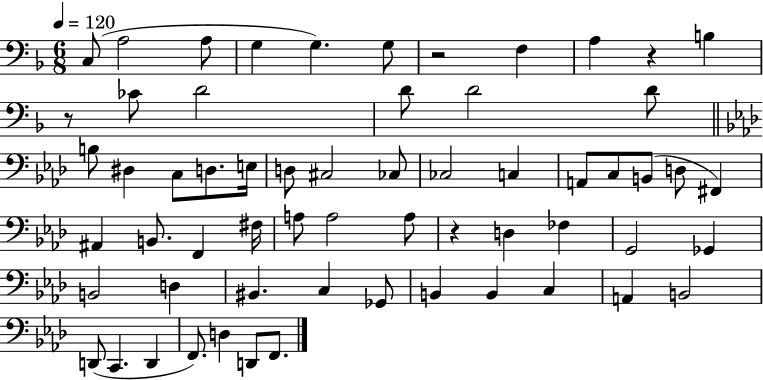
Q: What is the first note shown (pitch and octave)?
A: C3